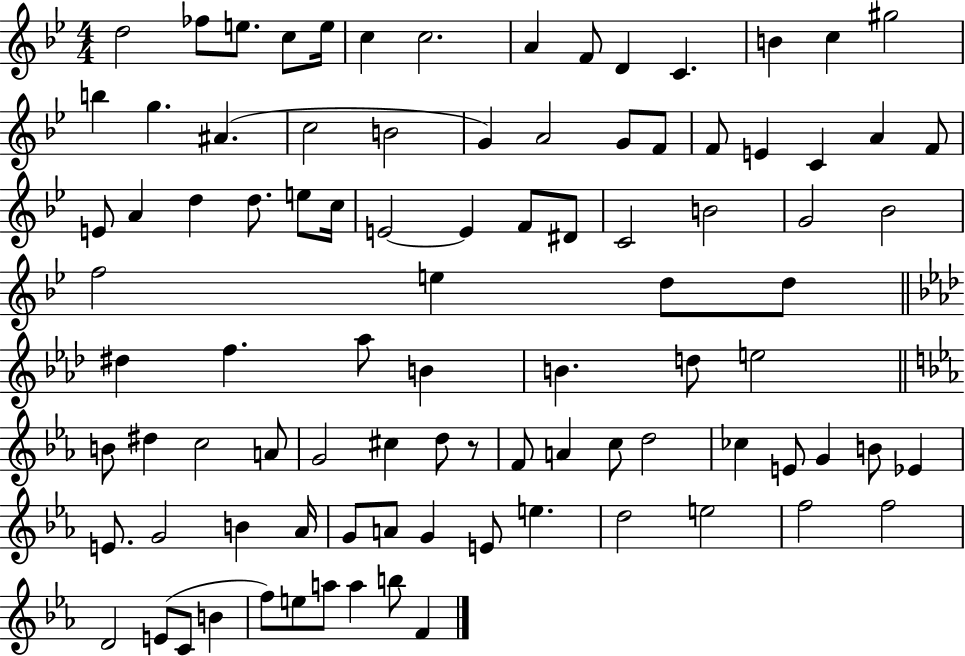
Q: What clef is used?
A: treble